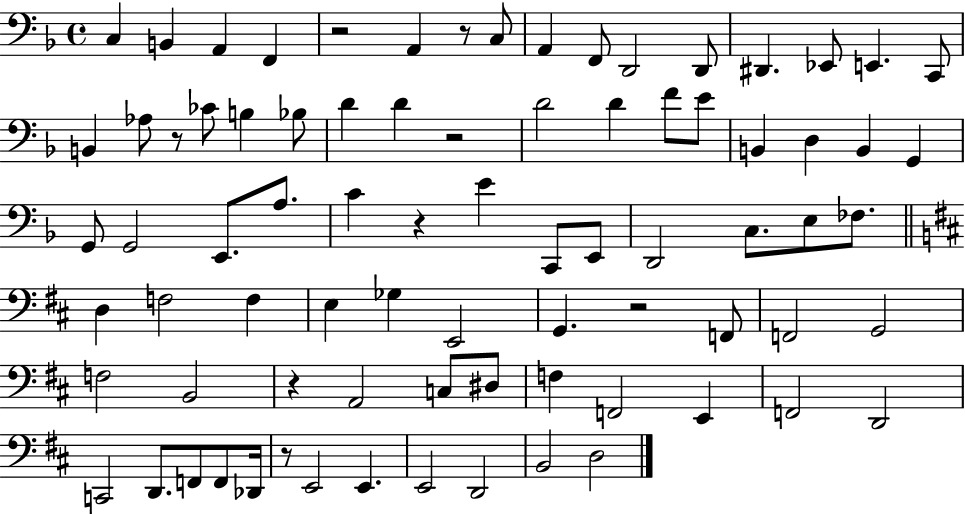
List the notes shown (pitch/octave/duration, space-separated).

C3/q B2/q A2/q F2/q R/h A2/q R/e C3/e A2/q F2/e D2/h D2/e D#2/q. Eb2/e E2/q. C2/e B2/q Ab3/e R/e Cb4/e B3/q Bb3/e D4/q D4/q R/h D4/h D4/q F4/e E4/e B2/q D3/q B2/q G2/q G2/e G2/h E2/e. A3/e. C4/q R/q E4/q C2/e E2/e D2/h C3/e. E3/e Fb3/e. D3/q F3/h F3/q E3/q Gb3/q E2/h G2/q. R/h F2/e F2/h G2/h F3/h B2/h R/q A2/h C3/e D#3/e F3/q F2/h E2/q F2/h D2/h C2/h D2/e. F2/e F2/e Db2/s R/e E2/h E2/q. E2/h D2/h B2/h D3/h